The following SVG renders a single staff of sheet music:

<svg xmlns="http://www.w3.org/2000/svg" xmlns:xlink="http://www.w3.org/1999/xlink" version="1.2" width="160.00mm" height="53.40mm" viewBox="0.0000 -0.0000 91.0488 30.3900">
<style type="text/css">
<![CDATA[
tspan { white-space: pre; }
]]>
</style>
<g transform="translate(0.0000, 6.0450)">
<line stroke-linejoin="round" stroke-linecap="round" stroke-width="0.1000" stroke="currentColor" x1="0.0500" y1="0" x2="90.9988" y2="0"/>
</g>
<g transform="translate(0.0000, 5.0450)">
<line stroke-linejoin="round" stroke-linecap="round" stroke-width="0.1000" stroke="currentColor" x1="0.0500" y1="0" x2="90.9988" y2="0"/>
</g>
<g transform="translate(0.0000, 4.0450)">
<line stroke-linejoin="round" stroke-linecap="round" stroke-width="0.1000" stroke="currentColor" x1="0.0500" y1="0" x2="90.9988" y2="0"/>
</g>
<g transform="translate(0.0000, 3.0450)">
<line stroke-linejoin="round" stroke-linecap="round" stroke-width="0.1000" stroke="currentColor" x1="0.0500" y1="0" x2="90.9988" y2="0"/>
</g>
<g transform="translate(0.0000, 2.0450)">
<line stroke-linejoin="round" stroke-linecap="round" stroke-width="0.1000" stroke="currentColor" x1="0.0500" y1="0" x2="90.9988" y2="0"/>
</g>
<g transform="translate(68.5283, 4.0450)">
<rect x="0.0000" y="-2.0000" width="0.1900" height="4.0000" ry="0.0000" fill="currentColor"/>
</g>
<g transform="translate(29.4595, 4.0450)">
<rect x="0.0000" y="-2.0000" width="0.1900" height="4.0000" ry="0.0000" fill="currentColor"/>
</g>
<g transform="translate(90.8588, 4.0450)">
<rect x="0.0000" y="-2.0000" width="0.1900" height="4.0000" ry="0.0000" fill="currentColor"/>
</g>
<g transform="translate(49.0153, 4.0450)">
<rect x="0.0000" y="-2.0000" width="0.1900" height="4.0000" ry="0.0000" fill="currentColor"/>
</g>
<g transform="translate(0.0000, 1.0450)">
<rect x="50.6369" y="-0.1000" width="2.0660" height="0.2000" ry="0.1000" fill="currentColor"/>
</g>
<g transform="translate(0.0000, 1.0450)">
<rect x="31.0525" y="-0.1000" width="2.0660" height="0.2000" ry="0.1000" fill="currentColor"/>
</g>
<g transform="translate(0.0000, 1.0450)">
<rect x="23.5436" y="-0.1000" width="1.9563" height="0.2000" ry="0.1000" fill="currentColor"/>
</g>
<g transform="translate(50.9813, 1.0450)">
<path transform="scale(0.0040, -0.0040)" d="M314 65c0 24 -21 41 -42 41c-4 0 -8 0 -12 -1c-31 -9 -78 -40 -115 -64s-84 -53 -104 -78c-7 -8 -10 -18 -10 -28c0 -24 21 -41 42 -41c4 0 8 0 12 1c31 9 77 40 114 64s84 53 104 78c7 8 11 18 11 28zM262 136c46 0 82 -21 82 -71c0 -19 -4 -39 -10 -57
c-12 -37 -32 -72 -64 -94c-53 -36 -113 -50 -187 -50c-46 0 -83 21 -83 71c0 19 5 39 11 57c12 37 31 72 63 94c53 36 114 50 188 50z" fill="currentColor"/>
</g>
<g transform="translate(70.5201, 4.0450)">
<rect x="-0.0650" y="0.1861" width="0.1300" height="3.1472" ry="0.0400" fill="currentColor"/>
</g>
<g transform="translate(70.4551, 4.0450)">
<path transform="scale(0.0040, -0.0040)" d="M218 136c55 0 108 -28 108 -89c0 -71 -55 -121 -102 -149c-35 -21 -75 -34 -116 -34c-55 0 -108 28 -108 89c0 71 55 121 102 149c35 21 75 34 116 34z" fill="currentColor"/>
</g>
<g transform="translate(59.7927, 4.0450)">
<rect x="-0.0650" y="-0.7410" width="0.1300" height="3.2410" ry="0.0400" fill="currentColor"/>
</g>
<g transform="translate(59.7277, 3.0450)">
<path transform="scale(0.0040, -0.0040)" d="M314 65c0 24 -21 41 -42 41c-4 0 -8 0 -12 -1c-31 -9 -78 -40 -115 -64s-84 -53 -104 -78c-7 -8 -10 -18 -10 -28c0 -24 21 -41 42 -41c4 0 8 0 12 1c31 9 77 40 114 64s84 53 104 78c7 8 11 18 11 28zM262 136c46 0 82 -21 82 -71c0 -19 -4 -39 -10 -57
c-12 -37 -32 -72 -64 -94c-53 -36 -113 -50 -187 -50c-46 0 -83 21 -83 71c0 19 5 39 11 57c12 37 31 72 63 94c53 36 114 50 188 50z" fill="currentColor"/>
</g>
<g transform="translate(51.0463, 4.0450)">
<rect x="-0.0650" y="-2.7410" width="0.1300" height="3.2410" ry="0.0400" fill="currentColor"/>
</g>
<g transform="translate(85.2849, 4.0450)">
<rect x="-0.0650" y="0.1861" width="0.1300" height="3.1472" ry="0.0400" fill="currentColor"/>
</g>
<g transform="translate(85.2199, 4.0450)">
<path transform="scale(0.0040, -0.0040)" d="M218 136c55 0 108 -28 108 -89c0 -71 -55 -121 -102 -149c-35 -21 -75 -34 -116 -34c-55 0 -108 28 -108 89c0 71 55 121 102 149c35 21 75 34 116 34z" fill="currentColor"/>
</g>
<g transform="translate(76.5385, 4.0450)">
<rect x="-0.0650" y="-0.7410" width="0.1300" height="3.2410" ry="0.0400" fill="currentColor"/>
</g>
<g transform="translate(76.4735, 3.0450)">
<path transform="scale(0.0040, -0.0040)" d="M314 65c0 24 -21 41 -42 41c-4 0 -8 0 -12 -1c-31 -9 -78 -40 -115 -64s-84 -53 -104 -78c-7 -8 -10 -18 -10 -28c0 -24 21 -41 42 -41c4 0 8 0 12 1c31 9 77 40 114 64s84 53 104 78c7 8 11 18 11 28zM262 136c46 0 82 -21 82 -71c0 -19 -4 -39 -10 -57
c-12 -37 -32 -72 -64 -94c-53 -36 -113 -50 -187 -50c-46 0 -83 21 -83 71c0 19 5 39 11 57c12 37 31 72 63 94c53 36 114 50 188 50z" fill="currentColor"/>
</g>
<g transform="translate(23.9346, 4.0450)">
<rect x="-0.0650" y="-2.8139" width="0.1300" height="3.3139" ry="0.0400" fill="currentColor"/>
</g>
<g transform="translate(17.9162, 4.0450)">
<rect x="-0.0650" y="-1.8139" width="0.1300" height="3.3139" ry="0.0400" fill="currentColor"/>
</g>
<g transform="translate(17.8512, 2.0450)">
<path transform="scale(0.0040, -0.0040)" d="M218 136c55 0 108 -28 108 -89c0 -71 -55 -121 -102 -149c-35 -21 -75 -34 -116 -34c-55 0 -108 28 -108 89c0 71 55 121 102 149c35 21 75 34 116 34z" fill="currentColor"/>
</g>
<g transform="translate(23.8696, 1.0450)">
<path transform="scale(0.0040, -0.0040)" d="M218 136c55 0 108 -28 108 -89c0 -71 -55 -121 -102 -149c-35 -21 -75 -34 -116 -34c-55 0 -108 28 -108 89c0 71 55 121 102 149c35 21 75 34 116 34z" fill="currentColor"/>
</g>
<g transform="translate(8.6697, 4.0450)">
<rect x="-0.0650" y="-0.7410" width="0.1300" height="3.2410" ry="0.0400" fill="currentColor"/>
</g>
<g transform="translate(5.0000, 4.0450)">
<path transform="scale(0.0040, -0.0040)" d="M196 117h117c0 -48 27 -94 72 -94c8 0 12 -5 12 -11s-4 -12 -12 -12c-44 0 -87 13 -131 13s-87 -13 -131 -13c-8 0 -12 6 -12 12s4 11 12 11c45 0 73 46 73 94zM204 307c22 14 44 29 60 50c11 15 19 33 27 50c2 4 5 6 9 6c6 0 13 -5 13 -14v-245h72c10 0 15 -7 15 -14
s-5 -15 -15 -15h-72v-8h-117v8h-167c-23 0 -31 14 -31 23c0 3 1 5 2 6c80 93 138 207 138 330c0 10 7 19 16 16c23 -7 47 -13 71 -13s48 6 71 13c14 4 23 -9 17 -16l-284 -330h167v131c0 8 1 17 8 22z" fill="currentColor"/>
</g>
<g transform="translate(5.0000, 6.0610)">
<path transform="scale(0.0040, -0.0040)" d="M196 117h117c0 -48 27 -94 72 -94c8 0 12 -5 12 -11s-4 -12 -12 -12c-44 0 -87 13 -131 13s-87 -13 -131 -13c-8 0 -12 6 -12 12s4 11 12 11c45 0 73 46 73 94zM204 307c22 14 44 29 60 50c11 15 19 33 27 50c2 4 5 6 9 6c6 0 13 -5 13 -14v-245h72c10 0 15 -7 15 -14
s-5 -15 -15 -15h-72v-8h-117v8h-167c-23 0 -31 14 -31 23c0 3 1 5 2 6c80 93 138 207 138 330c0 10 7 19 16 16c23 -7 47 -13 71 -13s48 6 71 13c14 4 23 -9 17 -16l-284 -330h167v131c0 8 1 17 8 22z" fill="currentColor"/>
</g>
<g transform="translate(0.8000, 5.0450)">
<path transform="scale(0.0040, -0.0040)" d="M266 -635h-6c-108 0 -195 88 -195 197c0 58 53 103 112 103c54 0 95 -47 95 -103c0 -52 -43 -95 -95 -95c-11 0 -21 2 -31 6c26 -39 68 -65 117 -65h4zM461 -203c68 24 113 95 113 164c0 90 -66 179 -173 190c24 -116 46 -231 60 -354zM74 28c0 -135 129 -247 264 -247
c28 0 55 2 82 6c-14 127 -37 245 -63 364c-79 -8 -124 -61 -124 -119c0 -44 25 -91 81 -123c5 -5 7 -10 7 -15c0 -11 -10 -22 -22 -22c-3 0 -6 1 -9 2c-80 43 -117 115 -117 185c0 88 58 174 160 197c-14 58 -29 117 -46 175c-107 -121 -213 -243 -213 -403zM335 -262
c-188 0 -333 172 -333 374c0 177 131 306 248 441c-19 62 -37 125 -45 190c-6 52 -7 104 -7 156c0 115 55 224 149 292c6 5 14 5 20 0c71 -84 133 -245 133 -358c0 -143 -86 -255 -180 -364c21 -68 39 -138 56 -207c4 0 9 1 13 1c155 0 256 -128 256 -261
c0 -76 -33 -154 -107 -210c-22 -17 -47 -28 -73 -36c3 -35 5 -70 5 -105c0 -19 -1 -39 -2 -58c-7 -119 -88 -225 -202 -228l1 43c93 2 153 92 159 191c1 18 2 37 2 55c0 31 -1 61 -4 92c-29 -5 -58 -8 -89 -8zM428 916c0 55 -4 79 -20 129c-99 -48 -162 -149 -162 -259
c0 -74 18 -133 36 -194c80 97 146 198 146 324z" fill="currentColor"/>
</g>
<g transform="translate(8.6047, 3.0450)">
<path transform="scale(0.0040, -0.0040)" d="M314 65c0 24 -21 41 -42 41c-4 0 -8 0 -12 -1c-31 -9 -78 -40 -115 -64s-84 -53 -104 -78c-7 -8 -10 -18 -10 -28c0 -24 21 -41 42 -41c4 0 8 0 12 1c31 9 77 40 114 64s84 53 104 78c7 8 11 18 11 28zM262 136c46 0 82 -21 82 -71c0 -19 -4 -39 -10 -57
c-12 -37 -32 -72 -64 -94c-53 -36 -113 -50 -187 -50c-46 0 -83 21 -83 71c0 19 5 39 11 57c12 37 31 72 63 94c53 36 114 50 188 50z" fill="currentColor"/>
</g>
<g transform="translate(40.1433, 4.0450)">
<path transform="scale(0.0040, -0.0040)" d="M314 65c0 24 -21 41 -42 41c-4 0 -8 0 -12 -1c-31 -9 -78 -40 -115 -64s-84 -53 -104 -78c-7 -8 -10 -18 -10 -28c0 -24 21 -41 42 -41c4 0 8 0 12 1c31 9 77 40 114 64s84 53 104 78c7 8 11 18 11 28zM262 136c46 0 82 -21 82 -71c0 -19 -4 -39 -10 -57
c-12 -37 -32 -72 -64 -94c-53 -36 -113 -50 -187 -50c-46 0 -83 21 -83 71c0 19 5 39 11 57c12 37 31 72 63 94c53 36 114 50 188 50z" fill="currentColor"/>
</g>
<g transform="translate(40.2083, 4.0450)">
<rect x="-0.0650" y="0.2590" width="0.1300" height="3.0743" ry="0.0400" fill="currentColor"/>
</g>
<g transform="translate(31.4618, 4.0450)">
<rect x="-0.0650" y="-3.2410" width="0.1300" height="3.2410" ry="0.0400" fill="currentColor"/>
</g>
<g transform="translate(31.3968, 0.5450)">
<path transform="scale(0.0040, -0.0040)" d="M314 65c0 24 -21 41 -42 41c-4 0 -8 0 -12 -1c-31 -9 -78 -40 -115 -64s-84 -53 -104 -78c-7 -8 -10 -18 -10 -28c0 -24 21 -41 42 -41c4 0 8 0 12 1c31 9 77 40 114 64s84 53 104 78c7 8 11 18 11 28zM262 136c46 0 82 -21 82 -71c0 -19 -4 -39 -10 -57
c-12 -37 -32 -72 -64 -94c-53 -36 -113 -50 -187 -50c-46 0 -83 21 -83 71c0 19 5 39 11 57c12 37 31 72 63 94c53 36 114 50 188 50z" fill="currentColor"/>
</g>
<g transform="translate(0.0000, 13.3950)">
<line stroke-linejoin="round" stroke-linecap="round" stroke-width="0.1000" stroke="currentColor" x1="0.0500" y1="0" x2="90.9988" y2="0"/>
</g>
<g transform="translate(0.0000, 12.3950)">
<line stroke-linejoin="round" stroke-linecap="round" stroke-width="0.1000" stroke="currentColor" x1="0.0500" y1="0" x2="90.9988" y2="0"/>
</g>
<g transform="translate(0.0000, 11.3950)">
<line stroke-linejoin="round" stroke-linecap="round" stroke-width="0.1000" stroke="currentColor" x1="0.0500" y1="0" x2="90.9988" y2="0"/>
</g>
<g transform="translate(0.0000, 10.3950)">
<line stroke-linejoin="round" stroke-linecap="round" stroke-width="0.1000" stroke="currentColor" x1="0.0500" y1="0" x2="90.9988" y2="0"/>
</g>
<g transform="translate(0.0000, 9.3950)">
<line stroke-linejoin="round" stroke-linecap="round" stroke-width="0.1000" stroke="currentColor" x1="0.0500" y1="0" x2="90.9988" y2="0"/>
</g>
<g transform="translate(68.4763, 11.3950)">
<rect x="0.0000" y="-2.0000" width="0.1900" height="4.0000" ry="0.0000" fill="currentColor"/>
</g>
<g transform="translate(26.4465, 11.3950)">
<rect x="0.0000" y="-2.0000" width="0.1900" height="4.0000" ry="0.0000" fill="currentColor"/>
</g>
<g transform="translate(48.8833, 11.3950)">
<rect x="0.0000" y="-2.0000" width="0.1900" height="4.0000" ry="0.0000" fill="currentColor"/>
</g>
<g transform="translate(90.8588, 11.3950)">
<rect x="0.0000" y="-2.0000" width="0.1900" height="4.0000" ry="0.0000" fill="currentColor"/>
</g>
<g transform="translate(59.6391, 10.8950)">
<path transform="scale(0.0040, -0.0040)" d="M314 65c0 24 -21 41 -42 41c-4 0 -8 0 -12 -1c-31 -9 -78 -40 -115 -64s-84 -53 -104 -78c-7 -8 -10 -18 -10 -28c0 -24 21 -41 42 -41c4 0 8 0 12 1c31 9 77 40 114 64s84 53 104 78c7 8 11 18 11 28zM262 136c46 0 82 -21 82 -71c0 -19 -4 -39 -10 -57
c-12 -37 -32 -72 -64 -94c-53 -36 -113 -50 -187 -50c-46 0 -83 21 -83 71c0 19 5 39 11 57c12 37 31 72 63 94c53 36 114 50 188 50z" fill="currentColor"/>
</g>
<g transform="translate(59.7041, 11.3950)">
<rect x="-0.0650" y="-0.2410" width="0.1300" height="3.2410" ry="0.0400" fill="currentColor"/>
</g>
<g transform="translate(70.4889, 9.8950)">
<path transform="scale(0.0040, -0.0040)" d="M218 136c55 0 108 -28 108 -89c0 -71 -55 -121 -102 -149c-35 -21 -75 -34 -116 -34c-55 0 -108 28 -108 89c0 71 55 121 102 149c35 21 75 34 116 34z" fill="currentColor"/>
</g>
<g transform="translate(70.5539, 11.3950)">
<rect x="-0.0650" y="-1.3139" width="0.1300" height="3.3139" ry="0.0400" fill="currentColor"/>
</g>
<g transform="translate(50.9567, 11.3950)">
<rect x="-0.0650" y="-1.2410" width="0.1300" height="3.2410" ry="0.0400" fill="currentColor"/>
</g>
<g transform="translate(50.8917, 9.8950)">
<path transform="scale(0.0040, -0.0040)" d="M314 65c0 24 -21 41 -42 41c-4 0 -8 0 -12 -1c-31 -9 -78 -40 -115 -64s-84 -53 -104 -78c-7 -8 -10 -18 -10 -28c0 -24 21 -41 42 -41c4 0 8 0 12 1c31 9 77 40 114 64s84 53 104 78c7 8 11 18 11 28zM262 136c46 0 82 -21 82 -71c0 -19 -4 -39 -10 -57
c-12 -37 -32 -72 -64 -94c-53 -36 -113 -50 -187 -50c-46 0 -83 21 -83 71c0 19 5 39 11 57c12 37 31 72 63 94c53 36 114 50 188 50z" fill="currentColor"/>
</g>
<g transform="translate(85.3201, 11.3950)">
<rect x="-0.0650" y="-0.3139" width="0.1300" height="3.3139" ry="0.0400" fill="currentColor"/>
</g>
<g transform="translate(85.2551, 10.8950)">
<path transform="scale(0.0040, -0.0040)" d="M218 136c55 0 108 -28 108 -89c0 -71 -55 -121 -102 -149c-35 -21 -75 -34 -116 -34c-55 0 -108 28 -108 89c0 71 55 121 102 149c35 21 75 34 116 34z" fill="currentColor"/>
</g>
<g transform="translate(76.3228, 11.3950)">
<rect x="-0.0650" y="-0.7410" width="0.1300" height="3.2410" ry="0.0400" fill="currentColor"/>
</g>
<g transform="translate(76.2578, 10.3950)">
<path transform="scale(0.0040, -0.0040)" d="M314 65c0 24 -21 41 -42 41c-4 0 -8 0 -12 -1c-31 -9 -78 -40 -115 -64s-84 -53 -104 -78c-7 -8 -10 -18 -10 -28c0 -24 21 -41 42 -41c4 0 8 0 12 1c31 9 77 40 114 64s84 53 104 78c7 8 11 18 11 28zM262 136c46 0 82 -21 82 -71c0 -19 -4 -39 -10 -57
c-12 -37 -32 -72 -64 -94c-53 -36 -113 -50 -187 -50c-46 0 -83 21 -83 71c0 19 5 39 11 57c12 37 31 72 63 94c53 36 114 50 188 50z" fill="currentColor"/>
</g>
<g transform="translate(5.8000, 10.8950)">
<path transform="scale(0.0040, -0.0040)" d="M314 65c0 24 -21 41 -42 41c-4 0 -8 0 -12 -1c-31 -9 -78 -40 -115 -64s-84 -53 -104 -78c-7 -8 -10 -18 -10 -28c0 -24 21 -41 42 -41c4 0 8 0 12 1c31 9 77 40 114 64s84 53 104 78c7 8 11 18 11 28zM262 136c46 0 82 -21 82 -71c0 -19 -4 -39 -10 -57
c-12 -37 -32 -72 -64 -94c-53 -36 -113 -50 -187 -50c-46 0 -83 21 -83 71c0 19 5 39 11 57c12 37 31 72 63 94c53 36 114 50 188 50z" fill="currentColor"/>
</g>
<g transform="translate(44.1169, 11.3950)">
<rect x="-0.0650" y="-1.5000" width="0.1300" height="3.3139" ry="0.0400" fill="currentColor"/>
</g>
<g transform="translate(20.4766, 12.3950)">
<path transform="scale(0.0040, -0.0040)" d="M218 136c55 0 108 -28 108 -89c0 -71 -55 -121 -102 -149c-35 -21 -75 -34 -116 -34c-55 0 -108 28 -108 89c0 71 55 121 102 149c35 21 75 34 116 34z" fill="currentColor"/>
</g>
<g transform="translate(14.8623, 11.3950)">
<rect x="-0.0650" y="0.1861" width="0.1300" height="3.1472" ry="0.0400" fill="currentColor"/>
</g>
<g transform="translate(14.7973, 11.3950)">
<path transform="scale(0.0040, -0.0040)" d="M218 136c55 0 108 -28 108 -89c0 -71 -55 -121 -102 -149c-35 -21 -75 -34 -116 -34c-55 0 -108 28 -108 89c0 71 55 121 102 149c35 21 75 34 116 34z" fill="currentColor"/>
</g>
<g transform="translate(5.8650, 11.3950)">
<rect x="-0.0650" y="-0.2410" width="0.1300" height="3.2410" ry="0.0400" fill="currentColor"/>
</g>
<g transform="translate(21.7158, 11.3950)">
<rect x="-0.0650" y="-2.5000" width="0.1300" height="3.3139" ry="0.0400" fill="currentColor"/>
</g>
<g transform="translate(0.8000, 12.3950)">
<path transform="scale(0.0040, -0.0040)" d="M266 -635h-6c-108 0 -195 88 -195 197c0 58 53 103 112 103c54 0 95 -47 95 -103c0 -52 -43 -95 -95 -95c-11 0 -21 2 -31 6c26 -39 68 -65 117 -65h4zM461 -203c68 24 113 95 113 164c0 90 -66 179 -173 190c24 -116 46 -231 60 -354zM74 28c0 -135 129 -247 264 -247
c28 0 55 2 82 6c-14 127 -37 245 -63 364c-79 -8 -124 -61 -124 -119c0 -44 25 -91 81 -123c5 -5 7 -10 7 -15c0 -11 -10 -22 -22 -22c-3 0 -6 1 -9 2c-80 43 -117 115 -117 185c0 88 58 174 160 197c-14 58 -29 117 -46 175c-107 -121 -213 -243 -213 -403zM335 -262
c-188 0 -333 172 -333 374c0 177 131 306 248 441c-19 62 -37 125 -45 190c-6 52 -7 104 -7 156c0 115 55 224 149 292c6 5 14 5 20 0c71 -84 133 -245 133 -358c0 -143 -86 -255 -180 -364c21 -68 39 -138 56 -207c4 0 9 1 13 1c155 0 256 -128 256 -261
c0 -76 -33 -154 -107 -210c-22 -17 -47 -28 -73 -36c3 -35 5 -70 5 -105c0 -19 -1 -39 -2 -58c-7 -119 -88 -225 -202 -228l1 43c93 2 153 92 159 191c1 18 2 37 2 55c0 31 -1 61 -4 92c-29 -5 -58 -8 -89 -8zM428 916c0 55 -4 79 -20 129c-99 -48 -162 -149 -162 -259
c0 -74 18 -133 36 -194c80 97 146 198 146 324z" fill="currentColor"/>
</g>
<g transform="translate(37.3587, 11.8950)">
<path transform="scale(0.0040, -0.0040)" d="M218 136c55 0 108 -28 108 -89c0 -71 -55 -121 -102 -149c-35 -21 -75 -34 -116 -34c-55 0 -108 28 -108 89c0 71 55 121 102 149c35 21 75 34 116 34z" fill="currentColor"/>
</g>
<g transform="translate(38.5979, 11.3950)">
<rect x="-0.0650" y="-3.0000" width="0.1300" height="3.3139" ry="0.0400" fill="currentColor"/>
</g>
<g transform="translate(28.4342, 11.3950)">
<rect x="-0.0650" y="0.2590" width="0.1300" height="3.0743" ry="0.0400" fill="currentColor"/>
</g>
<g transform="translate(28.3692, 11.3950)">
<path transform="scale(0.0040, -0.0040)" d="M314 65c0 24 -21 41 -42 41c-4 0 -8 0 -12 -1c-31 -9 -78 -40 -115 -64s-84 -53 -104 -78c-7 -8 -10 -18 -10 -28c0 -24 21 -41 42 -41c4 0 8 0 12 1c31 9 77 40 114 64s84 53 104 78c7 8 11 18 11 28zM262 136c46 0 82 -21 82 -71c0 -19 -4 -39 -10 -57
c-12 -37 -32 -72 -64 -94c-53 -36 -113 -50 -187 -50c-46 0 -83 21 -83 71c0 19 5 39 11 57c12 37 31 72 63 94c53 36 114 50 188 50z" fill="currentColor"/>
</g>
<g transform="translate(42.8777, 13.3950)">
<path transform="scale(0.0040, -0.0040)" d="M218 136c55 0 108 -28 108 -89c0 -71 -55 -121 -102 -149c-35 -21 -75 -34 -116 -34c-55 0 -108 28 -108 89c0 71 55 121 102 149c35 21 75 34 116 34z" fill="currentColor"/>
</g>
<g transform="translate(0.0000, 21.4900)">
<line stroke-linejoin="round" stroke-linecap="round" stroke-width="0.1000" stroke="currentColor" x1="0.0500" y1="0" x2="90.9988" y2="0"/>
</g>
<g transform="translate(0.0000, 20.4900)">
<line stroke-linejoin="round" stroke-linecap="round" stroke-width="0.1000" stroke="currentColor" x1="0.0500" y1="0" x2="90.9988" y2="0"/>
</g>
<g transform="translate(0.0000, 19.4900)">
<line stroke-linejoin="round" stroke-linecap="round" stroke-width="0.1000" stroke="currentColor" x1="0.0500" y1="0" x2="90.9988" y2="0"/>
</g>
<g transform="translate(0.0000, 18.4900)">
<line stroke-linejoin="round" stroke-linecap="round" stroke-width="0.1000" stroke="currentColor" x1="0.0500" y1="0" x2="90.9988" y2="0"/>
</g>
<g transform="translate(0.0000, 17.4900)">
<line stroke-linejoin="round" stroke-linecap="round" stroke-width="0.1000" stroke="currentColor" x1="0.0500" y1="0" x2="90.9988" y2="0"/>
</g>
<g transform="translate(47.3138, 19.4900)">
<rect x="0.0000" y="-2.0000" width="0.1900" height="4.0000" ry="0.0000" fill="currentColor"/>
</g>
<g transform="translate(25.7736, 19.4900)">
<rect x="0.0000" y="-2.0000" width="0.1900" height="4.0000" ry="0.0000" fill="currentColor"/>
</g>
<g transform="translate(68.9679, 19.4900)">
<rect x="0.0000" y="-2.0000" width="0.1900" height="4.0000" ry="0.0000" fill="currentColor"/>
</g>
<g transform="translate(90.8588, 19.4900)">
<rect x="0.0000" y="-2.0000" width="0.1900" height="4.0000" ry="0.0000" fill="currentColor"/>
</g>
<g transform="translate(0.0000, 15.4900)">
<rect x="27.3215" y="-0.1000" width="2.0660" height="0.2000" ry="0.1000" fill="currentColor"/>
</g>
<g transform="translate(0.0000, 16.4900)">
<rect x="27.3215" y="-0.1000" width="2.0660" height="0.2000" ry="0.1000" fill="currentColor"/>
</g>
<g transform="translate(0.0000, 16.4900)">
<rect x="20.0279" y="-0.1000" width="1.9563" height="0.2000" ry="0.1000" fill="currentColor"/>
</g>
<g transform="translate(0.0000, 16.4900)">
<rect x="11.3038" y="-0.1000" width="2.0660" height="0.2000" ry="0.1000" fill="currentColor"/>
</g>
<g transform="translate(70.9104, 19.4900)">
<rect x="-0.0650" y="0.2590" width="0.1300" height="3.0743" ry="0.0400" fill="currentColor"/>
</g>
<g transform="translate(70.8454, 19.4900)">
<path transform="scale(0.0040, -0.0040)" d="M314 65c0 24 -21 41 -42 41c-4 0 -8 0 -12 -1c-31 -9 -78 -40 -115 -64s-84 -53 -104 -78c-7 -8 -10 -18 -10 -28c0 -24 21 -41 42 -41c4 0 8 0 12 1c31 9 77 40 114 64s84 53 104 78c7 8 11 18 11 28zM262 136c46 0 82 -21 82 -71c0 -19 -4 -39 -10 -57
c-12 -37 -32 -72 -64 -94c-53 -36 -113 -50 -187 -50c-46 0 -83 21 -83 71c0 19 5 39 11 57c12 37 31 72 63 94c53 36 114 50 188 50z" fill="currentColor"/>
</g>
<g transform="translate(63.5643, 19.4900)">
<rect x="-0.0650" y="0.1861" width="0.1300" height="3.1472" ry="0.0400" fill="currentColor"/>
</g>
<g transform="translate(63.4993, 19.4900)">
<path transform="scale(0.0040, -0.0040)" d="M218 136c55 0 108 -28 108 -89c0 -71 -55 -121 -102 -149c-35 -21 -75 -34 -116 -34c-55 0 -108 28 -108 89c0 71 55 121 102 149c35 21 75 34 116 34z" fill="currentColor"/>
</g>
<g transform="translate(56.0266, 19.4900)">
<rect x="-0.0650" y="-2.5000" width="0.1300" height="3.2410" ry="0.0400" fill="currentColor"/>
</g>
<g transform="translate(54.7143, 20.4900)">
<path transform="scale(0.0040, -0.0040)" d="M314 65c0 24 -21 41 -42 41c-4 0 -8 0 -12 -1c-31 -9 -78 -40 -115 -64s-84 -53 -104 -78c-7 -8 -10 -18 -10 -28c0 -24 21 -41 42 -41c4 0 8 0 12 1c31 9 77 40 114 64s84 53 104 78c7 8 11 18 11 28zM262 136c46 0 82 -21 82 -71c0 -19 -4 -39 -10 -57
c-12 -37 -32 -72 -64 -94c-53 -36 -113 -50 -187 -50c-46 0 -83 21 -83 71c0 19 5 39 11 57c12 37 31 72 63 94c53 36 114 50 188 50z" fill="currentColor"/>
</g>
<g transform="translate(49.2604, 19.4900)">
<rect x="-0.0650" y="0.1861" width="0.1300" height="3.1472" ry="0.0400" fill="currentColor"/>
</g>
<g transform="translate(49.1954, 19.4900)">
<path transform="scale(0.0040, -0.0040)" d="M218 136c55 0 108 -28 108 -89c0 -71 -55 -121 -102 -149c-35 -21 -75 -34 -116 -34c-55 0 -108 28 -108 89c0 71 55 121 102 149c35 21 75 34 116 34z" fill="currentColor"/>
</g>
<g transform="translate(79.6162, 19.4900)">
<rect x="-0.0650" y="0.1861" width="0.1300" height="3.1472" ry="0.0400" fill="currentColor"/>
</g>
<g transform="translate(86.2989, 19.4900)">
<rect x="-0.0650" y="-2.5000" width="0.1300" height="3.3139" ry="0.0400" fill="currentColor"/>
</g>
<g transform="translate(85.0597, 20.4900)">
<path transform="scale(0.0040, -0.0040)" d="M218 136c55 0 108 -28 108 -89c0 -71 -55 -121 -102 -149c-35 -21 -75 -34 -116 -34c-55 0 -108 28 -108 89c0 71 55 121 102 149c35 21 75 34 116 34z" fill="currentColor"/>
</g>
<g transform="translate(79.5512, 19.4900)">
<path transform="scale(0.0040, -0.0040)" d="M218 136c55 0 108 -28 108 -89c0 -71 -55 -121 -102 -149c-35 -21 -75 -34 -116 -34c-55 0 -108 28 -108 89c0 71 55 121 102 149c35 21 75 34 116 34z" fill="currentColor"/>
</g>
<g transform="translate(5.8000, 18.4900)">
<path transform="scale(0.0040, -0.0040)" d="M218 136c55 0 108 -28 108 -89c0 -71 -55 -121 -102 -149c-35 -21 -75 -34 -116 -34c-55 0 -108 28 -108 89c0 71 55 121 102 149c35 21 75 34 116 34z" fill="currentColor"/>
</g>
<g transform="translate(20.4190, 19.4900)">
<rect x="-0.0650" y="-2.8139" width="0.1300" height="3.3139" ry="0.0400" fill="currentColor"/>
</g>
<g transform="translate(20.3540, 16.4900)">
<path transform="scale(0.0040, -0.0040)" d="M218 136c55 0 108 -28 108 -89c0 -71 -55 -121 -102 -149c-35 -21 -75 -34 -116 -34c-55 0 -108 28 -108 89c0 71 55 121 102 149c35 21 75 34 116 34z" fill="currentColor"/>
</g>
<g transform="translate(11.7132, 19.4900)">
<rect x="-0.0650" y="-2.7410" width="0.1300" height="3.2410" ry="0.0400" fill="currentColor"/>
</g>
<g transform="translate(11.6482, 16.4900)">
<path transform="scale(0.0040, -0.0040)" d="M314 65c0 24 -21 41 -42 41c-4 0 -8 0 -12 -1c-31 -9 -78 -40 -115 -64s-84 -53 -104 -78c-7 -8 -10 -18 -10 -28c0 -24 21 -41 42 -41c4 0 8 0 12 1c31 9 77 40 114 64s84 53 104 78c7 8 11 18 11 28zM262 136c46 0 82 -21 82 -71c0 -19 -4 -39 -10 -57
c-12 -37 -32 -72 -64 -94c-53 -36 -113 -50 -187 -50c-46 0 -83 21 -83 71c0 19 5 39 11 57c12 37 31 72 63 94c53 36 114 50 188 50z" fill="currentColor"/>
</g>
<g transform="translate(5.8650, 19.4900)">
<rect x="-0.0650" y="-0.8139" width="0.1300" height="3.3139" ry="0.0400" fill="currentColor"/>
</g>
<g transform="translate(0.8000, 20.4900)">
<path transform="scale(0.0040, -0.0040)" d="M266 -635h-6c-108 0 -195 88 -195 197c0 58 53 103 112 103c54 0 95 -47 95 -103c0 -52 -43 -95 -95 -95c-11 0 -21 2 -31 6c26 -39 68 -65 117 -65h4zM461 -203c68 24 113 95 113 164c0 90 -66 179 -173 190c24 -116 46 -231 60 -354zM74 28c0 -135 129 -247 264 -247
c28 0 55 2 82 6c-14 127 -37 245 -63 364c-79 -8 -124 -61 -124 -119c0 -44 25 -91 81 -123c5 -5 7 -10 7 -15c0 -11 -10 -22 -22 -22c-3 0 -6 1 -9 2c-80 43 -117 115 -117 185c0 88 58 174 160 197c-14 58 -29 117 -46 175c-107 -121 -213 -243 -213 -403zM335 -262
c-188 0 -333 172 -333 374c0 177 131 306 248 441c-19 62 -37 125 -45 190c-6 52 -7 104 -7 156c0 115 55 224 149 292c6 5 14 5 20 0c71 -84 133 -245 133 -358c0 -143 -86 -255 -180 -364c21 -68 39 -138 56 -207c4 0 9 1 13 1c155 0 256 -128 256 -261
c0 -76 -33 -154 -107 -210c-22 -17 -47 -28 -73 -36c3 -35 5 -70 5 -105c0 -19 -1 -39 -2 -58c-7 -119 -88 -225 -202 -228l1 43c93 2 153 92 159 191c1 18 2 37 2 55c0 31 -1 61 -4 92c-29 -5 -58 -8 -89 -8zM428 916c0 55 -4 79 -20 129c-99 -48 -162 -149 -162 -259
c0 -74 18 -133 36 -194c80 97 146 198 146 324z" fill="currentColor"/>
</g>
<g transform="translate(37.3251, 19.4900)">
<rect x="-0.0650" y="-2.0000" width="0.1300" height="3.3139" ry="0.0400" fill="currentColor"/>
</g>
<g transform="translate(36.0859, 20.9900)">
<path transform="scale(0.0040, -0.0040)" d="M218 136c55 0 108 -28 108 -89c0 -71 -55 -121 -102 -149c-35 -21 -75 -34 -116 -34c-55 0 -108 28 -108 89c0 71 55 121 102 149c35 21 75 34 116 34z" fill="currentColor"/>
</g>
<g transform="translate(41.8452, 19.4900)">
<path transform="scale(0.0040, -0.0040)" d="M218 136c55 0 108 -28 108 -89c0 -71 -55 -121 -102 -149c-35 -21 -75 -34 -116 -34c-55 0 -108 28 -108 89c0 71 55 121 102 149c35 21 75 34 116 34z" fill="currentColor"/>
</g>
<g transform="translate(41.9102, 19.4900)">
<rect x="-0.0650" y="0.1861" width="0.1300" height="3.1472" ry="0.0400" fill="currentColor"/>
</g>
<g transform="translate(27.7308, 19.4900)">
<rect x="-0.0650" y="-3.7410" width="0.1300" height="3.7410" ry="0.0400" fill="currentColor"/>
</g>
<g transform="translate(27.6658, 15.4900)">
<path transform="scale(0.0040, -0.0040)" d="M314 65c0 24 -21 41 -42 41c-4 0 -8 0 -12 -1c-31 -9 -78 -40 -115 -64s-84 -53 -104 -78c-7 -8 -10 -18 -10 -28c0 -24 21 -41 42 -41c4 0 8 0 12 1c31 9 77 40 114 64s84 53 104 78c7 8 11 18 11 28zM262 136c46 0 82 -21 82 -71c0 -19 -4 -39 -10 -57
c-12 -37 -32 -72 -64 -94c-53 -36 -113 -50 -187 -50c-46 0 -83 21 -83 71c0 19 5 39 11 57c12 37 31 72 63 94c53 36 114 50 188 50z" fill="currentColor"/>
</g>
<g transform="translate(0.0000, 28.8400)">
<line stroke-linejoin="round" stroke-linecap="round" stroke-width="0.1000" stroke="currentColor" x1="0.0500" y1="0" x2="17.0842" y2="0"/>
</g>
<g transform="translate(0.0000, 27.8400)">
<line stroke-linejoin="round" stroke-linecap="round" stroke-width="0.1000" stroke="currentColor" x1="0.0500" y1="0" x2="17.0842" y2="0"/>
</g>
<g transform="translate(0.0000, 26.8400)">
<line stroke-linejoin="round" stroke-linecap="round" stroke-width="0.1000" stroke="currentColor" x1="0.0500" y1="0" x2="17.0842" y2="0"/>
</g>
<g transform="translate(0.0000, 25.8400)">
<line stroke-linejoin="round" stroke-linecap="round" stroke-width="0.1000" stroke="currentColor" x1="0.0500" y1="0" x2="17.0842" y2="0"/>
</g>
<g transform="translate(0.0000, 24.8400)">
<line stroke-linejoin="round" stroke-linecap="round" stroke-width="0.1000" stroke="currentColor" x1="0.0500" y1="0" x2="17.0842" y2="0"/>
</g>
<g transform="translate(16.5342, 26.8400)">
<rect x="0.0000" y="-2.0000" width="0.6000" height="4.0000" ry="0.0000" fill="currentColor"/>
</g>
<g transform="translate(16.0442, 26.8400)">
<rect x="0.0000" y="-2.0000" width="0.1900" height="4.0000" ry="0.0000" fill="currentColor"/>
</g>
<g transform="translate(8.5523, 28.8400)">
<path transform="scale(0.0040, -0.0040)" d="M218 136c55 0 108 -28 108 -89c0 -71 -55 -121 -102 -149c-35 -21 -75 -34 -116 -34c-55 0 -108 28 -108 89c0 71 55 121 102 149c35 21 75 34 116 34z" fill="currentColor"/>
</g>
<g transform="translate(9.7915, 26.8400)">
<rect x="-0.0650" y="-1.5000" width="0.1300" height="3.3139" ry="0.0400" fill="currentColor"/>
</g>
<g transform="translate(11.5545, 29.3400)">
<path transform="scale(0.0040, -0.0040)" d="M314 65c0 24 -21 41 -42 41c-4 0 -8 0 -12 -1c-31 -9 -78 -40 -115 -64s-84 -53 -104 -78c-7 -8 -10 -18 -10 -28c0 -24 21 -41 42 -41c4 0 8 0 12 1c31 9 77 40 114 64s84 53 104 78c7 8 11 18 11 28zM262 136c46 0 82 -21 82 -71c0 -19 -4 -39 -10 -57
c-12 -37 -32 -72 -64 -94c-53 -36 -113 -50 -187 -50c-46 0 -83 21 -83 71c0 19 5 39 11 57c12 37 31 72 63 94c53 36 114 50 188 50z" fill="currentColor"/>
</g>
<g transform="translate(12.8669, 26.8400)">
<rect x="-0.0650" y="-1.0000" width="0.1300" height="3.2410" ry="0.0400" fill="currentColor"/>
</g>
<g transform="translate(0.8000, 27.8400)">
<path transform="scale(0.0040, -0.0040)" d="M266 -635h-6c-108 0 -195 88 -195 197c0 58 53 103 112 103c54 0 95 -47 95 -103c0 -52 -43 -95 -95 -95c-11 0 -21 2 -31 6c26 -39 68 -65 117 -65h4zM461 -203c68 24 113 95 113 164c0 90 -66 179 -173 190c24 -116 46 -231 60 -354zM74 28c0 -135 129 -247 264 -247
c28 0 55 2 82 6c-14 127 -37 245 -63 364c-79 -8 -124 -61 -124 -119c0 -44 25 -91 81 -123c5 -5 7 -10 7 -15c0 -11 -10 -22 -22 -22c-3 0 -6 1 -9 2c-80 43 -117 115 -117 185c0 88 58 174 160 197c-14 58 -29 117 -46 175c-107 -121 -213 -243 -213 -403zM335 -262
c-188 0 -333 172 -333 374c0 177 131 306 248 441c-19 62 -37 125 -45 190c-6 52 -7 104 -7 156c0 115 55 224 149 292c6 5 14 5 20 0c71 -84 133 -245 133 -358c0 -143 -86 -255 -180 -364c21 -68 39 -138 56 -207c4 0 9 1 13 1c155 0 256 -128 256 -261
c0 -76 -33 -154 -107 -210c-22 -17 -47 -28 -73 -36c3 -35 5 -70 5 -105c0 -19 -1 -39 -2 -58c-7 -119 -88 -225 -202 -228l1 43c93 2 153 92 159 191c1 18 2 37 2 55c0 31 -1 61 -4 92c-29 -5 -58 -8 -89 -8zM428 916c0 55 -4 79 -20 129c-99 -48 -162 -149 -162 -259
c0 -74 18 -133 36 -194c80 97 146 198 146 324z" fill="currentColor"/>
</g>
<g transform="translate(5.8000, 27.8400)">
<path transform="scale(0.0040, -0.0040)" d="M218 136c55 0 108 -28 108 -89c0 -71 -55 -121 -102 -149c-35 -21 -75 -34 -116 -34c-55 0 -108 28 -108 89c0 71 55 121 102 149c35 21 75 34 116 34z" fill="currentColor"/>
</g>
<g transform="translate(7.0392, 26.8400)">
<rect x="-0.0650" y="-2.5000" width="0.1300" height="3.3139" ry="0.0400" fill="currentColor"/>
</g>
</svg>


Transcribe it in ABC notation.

X:1
T:
M:4/4
L:1/8
K:C
d4 f2 a2 | b4 B4 | a4 d4 | B2 d4 B2 |
c4 B2 G2 | B4 A2 E2 | e4 c4 | e2 d4 c2 |
d2 a4 a2 | c'4 F2 B2 | B2 G4 B2 | B4 B2 G2 |
G2 E2 D4 |]